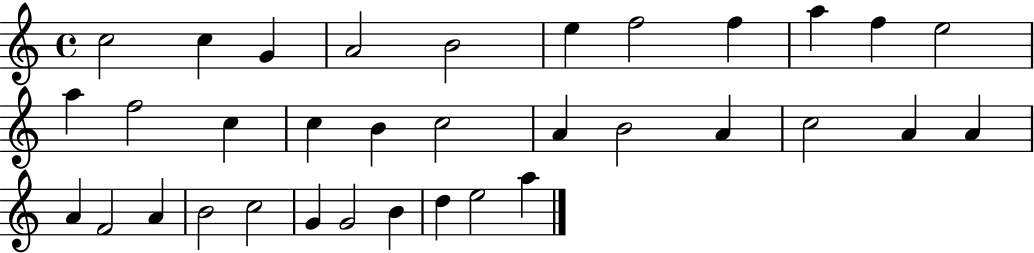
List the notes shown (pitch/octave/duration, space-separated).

C5/h C5/q G4/q A4/h B4/h E5/q F5/h F5/q A5/q F5/q E5/h A5/q F5/h C5/q C5/q B4/q C5/h A4/q B4/h A4/q C5/h A4/q A4/q A4/q F4/h A4/q B4/h C5/h G4/q G4/h B4/q D5/q E5/h A5/q